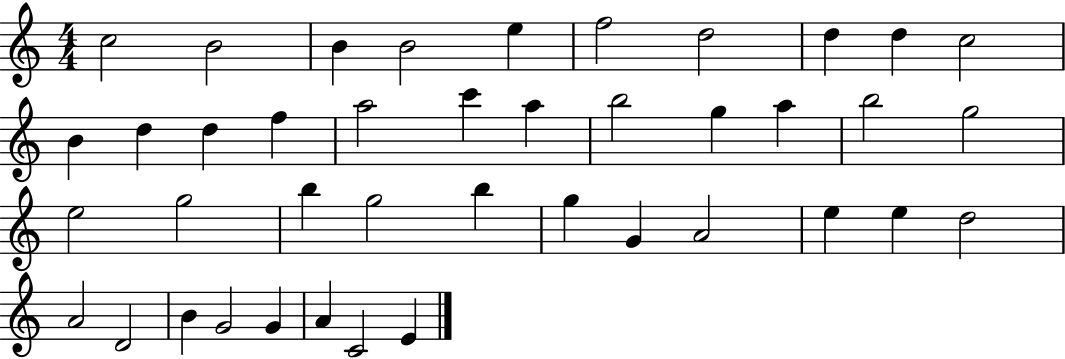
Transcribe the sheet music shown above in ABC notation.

X:1
T:
M:4/4
L:1/8
K:C
c4 B4 | B2 B4 e2 | f4 d4 | d2 d2 c4 |
B2 d2 d2 f2 | a4 c'2 a2 | b4 g2 a2 | b4 g4 |
e4 g4 | b2 g4 b2 | g2 G2 A4 | e2 e2 d4 |
A4 D4 | B2 G4 G2 | A2 C4 E2 |]